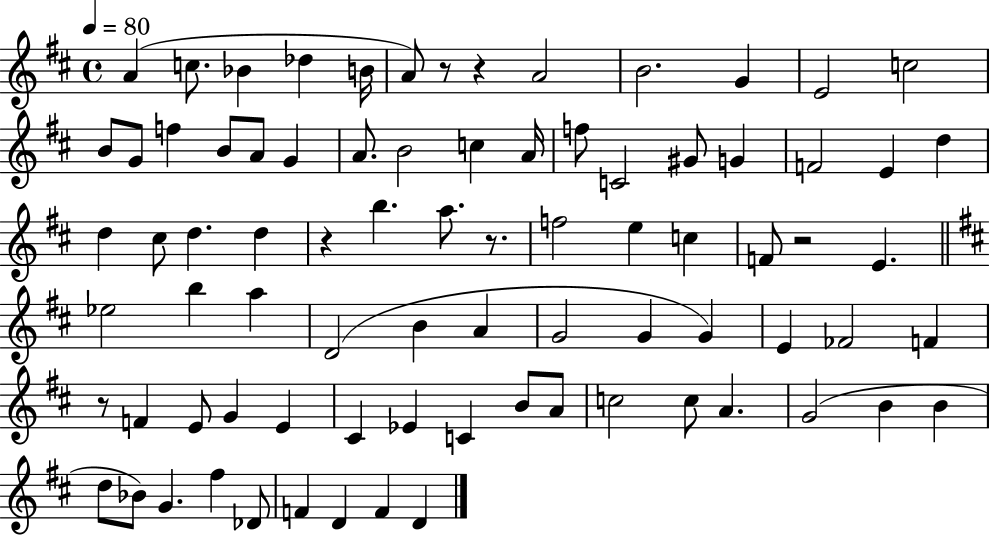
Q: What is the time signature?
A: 4/4